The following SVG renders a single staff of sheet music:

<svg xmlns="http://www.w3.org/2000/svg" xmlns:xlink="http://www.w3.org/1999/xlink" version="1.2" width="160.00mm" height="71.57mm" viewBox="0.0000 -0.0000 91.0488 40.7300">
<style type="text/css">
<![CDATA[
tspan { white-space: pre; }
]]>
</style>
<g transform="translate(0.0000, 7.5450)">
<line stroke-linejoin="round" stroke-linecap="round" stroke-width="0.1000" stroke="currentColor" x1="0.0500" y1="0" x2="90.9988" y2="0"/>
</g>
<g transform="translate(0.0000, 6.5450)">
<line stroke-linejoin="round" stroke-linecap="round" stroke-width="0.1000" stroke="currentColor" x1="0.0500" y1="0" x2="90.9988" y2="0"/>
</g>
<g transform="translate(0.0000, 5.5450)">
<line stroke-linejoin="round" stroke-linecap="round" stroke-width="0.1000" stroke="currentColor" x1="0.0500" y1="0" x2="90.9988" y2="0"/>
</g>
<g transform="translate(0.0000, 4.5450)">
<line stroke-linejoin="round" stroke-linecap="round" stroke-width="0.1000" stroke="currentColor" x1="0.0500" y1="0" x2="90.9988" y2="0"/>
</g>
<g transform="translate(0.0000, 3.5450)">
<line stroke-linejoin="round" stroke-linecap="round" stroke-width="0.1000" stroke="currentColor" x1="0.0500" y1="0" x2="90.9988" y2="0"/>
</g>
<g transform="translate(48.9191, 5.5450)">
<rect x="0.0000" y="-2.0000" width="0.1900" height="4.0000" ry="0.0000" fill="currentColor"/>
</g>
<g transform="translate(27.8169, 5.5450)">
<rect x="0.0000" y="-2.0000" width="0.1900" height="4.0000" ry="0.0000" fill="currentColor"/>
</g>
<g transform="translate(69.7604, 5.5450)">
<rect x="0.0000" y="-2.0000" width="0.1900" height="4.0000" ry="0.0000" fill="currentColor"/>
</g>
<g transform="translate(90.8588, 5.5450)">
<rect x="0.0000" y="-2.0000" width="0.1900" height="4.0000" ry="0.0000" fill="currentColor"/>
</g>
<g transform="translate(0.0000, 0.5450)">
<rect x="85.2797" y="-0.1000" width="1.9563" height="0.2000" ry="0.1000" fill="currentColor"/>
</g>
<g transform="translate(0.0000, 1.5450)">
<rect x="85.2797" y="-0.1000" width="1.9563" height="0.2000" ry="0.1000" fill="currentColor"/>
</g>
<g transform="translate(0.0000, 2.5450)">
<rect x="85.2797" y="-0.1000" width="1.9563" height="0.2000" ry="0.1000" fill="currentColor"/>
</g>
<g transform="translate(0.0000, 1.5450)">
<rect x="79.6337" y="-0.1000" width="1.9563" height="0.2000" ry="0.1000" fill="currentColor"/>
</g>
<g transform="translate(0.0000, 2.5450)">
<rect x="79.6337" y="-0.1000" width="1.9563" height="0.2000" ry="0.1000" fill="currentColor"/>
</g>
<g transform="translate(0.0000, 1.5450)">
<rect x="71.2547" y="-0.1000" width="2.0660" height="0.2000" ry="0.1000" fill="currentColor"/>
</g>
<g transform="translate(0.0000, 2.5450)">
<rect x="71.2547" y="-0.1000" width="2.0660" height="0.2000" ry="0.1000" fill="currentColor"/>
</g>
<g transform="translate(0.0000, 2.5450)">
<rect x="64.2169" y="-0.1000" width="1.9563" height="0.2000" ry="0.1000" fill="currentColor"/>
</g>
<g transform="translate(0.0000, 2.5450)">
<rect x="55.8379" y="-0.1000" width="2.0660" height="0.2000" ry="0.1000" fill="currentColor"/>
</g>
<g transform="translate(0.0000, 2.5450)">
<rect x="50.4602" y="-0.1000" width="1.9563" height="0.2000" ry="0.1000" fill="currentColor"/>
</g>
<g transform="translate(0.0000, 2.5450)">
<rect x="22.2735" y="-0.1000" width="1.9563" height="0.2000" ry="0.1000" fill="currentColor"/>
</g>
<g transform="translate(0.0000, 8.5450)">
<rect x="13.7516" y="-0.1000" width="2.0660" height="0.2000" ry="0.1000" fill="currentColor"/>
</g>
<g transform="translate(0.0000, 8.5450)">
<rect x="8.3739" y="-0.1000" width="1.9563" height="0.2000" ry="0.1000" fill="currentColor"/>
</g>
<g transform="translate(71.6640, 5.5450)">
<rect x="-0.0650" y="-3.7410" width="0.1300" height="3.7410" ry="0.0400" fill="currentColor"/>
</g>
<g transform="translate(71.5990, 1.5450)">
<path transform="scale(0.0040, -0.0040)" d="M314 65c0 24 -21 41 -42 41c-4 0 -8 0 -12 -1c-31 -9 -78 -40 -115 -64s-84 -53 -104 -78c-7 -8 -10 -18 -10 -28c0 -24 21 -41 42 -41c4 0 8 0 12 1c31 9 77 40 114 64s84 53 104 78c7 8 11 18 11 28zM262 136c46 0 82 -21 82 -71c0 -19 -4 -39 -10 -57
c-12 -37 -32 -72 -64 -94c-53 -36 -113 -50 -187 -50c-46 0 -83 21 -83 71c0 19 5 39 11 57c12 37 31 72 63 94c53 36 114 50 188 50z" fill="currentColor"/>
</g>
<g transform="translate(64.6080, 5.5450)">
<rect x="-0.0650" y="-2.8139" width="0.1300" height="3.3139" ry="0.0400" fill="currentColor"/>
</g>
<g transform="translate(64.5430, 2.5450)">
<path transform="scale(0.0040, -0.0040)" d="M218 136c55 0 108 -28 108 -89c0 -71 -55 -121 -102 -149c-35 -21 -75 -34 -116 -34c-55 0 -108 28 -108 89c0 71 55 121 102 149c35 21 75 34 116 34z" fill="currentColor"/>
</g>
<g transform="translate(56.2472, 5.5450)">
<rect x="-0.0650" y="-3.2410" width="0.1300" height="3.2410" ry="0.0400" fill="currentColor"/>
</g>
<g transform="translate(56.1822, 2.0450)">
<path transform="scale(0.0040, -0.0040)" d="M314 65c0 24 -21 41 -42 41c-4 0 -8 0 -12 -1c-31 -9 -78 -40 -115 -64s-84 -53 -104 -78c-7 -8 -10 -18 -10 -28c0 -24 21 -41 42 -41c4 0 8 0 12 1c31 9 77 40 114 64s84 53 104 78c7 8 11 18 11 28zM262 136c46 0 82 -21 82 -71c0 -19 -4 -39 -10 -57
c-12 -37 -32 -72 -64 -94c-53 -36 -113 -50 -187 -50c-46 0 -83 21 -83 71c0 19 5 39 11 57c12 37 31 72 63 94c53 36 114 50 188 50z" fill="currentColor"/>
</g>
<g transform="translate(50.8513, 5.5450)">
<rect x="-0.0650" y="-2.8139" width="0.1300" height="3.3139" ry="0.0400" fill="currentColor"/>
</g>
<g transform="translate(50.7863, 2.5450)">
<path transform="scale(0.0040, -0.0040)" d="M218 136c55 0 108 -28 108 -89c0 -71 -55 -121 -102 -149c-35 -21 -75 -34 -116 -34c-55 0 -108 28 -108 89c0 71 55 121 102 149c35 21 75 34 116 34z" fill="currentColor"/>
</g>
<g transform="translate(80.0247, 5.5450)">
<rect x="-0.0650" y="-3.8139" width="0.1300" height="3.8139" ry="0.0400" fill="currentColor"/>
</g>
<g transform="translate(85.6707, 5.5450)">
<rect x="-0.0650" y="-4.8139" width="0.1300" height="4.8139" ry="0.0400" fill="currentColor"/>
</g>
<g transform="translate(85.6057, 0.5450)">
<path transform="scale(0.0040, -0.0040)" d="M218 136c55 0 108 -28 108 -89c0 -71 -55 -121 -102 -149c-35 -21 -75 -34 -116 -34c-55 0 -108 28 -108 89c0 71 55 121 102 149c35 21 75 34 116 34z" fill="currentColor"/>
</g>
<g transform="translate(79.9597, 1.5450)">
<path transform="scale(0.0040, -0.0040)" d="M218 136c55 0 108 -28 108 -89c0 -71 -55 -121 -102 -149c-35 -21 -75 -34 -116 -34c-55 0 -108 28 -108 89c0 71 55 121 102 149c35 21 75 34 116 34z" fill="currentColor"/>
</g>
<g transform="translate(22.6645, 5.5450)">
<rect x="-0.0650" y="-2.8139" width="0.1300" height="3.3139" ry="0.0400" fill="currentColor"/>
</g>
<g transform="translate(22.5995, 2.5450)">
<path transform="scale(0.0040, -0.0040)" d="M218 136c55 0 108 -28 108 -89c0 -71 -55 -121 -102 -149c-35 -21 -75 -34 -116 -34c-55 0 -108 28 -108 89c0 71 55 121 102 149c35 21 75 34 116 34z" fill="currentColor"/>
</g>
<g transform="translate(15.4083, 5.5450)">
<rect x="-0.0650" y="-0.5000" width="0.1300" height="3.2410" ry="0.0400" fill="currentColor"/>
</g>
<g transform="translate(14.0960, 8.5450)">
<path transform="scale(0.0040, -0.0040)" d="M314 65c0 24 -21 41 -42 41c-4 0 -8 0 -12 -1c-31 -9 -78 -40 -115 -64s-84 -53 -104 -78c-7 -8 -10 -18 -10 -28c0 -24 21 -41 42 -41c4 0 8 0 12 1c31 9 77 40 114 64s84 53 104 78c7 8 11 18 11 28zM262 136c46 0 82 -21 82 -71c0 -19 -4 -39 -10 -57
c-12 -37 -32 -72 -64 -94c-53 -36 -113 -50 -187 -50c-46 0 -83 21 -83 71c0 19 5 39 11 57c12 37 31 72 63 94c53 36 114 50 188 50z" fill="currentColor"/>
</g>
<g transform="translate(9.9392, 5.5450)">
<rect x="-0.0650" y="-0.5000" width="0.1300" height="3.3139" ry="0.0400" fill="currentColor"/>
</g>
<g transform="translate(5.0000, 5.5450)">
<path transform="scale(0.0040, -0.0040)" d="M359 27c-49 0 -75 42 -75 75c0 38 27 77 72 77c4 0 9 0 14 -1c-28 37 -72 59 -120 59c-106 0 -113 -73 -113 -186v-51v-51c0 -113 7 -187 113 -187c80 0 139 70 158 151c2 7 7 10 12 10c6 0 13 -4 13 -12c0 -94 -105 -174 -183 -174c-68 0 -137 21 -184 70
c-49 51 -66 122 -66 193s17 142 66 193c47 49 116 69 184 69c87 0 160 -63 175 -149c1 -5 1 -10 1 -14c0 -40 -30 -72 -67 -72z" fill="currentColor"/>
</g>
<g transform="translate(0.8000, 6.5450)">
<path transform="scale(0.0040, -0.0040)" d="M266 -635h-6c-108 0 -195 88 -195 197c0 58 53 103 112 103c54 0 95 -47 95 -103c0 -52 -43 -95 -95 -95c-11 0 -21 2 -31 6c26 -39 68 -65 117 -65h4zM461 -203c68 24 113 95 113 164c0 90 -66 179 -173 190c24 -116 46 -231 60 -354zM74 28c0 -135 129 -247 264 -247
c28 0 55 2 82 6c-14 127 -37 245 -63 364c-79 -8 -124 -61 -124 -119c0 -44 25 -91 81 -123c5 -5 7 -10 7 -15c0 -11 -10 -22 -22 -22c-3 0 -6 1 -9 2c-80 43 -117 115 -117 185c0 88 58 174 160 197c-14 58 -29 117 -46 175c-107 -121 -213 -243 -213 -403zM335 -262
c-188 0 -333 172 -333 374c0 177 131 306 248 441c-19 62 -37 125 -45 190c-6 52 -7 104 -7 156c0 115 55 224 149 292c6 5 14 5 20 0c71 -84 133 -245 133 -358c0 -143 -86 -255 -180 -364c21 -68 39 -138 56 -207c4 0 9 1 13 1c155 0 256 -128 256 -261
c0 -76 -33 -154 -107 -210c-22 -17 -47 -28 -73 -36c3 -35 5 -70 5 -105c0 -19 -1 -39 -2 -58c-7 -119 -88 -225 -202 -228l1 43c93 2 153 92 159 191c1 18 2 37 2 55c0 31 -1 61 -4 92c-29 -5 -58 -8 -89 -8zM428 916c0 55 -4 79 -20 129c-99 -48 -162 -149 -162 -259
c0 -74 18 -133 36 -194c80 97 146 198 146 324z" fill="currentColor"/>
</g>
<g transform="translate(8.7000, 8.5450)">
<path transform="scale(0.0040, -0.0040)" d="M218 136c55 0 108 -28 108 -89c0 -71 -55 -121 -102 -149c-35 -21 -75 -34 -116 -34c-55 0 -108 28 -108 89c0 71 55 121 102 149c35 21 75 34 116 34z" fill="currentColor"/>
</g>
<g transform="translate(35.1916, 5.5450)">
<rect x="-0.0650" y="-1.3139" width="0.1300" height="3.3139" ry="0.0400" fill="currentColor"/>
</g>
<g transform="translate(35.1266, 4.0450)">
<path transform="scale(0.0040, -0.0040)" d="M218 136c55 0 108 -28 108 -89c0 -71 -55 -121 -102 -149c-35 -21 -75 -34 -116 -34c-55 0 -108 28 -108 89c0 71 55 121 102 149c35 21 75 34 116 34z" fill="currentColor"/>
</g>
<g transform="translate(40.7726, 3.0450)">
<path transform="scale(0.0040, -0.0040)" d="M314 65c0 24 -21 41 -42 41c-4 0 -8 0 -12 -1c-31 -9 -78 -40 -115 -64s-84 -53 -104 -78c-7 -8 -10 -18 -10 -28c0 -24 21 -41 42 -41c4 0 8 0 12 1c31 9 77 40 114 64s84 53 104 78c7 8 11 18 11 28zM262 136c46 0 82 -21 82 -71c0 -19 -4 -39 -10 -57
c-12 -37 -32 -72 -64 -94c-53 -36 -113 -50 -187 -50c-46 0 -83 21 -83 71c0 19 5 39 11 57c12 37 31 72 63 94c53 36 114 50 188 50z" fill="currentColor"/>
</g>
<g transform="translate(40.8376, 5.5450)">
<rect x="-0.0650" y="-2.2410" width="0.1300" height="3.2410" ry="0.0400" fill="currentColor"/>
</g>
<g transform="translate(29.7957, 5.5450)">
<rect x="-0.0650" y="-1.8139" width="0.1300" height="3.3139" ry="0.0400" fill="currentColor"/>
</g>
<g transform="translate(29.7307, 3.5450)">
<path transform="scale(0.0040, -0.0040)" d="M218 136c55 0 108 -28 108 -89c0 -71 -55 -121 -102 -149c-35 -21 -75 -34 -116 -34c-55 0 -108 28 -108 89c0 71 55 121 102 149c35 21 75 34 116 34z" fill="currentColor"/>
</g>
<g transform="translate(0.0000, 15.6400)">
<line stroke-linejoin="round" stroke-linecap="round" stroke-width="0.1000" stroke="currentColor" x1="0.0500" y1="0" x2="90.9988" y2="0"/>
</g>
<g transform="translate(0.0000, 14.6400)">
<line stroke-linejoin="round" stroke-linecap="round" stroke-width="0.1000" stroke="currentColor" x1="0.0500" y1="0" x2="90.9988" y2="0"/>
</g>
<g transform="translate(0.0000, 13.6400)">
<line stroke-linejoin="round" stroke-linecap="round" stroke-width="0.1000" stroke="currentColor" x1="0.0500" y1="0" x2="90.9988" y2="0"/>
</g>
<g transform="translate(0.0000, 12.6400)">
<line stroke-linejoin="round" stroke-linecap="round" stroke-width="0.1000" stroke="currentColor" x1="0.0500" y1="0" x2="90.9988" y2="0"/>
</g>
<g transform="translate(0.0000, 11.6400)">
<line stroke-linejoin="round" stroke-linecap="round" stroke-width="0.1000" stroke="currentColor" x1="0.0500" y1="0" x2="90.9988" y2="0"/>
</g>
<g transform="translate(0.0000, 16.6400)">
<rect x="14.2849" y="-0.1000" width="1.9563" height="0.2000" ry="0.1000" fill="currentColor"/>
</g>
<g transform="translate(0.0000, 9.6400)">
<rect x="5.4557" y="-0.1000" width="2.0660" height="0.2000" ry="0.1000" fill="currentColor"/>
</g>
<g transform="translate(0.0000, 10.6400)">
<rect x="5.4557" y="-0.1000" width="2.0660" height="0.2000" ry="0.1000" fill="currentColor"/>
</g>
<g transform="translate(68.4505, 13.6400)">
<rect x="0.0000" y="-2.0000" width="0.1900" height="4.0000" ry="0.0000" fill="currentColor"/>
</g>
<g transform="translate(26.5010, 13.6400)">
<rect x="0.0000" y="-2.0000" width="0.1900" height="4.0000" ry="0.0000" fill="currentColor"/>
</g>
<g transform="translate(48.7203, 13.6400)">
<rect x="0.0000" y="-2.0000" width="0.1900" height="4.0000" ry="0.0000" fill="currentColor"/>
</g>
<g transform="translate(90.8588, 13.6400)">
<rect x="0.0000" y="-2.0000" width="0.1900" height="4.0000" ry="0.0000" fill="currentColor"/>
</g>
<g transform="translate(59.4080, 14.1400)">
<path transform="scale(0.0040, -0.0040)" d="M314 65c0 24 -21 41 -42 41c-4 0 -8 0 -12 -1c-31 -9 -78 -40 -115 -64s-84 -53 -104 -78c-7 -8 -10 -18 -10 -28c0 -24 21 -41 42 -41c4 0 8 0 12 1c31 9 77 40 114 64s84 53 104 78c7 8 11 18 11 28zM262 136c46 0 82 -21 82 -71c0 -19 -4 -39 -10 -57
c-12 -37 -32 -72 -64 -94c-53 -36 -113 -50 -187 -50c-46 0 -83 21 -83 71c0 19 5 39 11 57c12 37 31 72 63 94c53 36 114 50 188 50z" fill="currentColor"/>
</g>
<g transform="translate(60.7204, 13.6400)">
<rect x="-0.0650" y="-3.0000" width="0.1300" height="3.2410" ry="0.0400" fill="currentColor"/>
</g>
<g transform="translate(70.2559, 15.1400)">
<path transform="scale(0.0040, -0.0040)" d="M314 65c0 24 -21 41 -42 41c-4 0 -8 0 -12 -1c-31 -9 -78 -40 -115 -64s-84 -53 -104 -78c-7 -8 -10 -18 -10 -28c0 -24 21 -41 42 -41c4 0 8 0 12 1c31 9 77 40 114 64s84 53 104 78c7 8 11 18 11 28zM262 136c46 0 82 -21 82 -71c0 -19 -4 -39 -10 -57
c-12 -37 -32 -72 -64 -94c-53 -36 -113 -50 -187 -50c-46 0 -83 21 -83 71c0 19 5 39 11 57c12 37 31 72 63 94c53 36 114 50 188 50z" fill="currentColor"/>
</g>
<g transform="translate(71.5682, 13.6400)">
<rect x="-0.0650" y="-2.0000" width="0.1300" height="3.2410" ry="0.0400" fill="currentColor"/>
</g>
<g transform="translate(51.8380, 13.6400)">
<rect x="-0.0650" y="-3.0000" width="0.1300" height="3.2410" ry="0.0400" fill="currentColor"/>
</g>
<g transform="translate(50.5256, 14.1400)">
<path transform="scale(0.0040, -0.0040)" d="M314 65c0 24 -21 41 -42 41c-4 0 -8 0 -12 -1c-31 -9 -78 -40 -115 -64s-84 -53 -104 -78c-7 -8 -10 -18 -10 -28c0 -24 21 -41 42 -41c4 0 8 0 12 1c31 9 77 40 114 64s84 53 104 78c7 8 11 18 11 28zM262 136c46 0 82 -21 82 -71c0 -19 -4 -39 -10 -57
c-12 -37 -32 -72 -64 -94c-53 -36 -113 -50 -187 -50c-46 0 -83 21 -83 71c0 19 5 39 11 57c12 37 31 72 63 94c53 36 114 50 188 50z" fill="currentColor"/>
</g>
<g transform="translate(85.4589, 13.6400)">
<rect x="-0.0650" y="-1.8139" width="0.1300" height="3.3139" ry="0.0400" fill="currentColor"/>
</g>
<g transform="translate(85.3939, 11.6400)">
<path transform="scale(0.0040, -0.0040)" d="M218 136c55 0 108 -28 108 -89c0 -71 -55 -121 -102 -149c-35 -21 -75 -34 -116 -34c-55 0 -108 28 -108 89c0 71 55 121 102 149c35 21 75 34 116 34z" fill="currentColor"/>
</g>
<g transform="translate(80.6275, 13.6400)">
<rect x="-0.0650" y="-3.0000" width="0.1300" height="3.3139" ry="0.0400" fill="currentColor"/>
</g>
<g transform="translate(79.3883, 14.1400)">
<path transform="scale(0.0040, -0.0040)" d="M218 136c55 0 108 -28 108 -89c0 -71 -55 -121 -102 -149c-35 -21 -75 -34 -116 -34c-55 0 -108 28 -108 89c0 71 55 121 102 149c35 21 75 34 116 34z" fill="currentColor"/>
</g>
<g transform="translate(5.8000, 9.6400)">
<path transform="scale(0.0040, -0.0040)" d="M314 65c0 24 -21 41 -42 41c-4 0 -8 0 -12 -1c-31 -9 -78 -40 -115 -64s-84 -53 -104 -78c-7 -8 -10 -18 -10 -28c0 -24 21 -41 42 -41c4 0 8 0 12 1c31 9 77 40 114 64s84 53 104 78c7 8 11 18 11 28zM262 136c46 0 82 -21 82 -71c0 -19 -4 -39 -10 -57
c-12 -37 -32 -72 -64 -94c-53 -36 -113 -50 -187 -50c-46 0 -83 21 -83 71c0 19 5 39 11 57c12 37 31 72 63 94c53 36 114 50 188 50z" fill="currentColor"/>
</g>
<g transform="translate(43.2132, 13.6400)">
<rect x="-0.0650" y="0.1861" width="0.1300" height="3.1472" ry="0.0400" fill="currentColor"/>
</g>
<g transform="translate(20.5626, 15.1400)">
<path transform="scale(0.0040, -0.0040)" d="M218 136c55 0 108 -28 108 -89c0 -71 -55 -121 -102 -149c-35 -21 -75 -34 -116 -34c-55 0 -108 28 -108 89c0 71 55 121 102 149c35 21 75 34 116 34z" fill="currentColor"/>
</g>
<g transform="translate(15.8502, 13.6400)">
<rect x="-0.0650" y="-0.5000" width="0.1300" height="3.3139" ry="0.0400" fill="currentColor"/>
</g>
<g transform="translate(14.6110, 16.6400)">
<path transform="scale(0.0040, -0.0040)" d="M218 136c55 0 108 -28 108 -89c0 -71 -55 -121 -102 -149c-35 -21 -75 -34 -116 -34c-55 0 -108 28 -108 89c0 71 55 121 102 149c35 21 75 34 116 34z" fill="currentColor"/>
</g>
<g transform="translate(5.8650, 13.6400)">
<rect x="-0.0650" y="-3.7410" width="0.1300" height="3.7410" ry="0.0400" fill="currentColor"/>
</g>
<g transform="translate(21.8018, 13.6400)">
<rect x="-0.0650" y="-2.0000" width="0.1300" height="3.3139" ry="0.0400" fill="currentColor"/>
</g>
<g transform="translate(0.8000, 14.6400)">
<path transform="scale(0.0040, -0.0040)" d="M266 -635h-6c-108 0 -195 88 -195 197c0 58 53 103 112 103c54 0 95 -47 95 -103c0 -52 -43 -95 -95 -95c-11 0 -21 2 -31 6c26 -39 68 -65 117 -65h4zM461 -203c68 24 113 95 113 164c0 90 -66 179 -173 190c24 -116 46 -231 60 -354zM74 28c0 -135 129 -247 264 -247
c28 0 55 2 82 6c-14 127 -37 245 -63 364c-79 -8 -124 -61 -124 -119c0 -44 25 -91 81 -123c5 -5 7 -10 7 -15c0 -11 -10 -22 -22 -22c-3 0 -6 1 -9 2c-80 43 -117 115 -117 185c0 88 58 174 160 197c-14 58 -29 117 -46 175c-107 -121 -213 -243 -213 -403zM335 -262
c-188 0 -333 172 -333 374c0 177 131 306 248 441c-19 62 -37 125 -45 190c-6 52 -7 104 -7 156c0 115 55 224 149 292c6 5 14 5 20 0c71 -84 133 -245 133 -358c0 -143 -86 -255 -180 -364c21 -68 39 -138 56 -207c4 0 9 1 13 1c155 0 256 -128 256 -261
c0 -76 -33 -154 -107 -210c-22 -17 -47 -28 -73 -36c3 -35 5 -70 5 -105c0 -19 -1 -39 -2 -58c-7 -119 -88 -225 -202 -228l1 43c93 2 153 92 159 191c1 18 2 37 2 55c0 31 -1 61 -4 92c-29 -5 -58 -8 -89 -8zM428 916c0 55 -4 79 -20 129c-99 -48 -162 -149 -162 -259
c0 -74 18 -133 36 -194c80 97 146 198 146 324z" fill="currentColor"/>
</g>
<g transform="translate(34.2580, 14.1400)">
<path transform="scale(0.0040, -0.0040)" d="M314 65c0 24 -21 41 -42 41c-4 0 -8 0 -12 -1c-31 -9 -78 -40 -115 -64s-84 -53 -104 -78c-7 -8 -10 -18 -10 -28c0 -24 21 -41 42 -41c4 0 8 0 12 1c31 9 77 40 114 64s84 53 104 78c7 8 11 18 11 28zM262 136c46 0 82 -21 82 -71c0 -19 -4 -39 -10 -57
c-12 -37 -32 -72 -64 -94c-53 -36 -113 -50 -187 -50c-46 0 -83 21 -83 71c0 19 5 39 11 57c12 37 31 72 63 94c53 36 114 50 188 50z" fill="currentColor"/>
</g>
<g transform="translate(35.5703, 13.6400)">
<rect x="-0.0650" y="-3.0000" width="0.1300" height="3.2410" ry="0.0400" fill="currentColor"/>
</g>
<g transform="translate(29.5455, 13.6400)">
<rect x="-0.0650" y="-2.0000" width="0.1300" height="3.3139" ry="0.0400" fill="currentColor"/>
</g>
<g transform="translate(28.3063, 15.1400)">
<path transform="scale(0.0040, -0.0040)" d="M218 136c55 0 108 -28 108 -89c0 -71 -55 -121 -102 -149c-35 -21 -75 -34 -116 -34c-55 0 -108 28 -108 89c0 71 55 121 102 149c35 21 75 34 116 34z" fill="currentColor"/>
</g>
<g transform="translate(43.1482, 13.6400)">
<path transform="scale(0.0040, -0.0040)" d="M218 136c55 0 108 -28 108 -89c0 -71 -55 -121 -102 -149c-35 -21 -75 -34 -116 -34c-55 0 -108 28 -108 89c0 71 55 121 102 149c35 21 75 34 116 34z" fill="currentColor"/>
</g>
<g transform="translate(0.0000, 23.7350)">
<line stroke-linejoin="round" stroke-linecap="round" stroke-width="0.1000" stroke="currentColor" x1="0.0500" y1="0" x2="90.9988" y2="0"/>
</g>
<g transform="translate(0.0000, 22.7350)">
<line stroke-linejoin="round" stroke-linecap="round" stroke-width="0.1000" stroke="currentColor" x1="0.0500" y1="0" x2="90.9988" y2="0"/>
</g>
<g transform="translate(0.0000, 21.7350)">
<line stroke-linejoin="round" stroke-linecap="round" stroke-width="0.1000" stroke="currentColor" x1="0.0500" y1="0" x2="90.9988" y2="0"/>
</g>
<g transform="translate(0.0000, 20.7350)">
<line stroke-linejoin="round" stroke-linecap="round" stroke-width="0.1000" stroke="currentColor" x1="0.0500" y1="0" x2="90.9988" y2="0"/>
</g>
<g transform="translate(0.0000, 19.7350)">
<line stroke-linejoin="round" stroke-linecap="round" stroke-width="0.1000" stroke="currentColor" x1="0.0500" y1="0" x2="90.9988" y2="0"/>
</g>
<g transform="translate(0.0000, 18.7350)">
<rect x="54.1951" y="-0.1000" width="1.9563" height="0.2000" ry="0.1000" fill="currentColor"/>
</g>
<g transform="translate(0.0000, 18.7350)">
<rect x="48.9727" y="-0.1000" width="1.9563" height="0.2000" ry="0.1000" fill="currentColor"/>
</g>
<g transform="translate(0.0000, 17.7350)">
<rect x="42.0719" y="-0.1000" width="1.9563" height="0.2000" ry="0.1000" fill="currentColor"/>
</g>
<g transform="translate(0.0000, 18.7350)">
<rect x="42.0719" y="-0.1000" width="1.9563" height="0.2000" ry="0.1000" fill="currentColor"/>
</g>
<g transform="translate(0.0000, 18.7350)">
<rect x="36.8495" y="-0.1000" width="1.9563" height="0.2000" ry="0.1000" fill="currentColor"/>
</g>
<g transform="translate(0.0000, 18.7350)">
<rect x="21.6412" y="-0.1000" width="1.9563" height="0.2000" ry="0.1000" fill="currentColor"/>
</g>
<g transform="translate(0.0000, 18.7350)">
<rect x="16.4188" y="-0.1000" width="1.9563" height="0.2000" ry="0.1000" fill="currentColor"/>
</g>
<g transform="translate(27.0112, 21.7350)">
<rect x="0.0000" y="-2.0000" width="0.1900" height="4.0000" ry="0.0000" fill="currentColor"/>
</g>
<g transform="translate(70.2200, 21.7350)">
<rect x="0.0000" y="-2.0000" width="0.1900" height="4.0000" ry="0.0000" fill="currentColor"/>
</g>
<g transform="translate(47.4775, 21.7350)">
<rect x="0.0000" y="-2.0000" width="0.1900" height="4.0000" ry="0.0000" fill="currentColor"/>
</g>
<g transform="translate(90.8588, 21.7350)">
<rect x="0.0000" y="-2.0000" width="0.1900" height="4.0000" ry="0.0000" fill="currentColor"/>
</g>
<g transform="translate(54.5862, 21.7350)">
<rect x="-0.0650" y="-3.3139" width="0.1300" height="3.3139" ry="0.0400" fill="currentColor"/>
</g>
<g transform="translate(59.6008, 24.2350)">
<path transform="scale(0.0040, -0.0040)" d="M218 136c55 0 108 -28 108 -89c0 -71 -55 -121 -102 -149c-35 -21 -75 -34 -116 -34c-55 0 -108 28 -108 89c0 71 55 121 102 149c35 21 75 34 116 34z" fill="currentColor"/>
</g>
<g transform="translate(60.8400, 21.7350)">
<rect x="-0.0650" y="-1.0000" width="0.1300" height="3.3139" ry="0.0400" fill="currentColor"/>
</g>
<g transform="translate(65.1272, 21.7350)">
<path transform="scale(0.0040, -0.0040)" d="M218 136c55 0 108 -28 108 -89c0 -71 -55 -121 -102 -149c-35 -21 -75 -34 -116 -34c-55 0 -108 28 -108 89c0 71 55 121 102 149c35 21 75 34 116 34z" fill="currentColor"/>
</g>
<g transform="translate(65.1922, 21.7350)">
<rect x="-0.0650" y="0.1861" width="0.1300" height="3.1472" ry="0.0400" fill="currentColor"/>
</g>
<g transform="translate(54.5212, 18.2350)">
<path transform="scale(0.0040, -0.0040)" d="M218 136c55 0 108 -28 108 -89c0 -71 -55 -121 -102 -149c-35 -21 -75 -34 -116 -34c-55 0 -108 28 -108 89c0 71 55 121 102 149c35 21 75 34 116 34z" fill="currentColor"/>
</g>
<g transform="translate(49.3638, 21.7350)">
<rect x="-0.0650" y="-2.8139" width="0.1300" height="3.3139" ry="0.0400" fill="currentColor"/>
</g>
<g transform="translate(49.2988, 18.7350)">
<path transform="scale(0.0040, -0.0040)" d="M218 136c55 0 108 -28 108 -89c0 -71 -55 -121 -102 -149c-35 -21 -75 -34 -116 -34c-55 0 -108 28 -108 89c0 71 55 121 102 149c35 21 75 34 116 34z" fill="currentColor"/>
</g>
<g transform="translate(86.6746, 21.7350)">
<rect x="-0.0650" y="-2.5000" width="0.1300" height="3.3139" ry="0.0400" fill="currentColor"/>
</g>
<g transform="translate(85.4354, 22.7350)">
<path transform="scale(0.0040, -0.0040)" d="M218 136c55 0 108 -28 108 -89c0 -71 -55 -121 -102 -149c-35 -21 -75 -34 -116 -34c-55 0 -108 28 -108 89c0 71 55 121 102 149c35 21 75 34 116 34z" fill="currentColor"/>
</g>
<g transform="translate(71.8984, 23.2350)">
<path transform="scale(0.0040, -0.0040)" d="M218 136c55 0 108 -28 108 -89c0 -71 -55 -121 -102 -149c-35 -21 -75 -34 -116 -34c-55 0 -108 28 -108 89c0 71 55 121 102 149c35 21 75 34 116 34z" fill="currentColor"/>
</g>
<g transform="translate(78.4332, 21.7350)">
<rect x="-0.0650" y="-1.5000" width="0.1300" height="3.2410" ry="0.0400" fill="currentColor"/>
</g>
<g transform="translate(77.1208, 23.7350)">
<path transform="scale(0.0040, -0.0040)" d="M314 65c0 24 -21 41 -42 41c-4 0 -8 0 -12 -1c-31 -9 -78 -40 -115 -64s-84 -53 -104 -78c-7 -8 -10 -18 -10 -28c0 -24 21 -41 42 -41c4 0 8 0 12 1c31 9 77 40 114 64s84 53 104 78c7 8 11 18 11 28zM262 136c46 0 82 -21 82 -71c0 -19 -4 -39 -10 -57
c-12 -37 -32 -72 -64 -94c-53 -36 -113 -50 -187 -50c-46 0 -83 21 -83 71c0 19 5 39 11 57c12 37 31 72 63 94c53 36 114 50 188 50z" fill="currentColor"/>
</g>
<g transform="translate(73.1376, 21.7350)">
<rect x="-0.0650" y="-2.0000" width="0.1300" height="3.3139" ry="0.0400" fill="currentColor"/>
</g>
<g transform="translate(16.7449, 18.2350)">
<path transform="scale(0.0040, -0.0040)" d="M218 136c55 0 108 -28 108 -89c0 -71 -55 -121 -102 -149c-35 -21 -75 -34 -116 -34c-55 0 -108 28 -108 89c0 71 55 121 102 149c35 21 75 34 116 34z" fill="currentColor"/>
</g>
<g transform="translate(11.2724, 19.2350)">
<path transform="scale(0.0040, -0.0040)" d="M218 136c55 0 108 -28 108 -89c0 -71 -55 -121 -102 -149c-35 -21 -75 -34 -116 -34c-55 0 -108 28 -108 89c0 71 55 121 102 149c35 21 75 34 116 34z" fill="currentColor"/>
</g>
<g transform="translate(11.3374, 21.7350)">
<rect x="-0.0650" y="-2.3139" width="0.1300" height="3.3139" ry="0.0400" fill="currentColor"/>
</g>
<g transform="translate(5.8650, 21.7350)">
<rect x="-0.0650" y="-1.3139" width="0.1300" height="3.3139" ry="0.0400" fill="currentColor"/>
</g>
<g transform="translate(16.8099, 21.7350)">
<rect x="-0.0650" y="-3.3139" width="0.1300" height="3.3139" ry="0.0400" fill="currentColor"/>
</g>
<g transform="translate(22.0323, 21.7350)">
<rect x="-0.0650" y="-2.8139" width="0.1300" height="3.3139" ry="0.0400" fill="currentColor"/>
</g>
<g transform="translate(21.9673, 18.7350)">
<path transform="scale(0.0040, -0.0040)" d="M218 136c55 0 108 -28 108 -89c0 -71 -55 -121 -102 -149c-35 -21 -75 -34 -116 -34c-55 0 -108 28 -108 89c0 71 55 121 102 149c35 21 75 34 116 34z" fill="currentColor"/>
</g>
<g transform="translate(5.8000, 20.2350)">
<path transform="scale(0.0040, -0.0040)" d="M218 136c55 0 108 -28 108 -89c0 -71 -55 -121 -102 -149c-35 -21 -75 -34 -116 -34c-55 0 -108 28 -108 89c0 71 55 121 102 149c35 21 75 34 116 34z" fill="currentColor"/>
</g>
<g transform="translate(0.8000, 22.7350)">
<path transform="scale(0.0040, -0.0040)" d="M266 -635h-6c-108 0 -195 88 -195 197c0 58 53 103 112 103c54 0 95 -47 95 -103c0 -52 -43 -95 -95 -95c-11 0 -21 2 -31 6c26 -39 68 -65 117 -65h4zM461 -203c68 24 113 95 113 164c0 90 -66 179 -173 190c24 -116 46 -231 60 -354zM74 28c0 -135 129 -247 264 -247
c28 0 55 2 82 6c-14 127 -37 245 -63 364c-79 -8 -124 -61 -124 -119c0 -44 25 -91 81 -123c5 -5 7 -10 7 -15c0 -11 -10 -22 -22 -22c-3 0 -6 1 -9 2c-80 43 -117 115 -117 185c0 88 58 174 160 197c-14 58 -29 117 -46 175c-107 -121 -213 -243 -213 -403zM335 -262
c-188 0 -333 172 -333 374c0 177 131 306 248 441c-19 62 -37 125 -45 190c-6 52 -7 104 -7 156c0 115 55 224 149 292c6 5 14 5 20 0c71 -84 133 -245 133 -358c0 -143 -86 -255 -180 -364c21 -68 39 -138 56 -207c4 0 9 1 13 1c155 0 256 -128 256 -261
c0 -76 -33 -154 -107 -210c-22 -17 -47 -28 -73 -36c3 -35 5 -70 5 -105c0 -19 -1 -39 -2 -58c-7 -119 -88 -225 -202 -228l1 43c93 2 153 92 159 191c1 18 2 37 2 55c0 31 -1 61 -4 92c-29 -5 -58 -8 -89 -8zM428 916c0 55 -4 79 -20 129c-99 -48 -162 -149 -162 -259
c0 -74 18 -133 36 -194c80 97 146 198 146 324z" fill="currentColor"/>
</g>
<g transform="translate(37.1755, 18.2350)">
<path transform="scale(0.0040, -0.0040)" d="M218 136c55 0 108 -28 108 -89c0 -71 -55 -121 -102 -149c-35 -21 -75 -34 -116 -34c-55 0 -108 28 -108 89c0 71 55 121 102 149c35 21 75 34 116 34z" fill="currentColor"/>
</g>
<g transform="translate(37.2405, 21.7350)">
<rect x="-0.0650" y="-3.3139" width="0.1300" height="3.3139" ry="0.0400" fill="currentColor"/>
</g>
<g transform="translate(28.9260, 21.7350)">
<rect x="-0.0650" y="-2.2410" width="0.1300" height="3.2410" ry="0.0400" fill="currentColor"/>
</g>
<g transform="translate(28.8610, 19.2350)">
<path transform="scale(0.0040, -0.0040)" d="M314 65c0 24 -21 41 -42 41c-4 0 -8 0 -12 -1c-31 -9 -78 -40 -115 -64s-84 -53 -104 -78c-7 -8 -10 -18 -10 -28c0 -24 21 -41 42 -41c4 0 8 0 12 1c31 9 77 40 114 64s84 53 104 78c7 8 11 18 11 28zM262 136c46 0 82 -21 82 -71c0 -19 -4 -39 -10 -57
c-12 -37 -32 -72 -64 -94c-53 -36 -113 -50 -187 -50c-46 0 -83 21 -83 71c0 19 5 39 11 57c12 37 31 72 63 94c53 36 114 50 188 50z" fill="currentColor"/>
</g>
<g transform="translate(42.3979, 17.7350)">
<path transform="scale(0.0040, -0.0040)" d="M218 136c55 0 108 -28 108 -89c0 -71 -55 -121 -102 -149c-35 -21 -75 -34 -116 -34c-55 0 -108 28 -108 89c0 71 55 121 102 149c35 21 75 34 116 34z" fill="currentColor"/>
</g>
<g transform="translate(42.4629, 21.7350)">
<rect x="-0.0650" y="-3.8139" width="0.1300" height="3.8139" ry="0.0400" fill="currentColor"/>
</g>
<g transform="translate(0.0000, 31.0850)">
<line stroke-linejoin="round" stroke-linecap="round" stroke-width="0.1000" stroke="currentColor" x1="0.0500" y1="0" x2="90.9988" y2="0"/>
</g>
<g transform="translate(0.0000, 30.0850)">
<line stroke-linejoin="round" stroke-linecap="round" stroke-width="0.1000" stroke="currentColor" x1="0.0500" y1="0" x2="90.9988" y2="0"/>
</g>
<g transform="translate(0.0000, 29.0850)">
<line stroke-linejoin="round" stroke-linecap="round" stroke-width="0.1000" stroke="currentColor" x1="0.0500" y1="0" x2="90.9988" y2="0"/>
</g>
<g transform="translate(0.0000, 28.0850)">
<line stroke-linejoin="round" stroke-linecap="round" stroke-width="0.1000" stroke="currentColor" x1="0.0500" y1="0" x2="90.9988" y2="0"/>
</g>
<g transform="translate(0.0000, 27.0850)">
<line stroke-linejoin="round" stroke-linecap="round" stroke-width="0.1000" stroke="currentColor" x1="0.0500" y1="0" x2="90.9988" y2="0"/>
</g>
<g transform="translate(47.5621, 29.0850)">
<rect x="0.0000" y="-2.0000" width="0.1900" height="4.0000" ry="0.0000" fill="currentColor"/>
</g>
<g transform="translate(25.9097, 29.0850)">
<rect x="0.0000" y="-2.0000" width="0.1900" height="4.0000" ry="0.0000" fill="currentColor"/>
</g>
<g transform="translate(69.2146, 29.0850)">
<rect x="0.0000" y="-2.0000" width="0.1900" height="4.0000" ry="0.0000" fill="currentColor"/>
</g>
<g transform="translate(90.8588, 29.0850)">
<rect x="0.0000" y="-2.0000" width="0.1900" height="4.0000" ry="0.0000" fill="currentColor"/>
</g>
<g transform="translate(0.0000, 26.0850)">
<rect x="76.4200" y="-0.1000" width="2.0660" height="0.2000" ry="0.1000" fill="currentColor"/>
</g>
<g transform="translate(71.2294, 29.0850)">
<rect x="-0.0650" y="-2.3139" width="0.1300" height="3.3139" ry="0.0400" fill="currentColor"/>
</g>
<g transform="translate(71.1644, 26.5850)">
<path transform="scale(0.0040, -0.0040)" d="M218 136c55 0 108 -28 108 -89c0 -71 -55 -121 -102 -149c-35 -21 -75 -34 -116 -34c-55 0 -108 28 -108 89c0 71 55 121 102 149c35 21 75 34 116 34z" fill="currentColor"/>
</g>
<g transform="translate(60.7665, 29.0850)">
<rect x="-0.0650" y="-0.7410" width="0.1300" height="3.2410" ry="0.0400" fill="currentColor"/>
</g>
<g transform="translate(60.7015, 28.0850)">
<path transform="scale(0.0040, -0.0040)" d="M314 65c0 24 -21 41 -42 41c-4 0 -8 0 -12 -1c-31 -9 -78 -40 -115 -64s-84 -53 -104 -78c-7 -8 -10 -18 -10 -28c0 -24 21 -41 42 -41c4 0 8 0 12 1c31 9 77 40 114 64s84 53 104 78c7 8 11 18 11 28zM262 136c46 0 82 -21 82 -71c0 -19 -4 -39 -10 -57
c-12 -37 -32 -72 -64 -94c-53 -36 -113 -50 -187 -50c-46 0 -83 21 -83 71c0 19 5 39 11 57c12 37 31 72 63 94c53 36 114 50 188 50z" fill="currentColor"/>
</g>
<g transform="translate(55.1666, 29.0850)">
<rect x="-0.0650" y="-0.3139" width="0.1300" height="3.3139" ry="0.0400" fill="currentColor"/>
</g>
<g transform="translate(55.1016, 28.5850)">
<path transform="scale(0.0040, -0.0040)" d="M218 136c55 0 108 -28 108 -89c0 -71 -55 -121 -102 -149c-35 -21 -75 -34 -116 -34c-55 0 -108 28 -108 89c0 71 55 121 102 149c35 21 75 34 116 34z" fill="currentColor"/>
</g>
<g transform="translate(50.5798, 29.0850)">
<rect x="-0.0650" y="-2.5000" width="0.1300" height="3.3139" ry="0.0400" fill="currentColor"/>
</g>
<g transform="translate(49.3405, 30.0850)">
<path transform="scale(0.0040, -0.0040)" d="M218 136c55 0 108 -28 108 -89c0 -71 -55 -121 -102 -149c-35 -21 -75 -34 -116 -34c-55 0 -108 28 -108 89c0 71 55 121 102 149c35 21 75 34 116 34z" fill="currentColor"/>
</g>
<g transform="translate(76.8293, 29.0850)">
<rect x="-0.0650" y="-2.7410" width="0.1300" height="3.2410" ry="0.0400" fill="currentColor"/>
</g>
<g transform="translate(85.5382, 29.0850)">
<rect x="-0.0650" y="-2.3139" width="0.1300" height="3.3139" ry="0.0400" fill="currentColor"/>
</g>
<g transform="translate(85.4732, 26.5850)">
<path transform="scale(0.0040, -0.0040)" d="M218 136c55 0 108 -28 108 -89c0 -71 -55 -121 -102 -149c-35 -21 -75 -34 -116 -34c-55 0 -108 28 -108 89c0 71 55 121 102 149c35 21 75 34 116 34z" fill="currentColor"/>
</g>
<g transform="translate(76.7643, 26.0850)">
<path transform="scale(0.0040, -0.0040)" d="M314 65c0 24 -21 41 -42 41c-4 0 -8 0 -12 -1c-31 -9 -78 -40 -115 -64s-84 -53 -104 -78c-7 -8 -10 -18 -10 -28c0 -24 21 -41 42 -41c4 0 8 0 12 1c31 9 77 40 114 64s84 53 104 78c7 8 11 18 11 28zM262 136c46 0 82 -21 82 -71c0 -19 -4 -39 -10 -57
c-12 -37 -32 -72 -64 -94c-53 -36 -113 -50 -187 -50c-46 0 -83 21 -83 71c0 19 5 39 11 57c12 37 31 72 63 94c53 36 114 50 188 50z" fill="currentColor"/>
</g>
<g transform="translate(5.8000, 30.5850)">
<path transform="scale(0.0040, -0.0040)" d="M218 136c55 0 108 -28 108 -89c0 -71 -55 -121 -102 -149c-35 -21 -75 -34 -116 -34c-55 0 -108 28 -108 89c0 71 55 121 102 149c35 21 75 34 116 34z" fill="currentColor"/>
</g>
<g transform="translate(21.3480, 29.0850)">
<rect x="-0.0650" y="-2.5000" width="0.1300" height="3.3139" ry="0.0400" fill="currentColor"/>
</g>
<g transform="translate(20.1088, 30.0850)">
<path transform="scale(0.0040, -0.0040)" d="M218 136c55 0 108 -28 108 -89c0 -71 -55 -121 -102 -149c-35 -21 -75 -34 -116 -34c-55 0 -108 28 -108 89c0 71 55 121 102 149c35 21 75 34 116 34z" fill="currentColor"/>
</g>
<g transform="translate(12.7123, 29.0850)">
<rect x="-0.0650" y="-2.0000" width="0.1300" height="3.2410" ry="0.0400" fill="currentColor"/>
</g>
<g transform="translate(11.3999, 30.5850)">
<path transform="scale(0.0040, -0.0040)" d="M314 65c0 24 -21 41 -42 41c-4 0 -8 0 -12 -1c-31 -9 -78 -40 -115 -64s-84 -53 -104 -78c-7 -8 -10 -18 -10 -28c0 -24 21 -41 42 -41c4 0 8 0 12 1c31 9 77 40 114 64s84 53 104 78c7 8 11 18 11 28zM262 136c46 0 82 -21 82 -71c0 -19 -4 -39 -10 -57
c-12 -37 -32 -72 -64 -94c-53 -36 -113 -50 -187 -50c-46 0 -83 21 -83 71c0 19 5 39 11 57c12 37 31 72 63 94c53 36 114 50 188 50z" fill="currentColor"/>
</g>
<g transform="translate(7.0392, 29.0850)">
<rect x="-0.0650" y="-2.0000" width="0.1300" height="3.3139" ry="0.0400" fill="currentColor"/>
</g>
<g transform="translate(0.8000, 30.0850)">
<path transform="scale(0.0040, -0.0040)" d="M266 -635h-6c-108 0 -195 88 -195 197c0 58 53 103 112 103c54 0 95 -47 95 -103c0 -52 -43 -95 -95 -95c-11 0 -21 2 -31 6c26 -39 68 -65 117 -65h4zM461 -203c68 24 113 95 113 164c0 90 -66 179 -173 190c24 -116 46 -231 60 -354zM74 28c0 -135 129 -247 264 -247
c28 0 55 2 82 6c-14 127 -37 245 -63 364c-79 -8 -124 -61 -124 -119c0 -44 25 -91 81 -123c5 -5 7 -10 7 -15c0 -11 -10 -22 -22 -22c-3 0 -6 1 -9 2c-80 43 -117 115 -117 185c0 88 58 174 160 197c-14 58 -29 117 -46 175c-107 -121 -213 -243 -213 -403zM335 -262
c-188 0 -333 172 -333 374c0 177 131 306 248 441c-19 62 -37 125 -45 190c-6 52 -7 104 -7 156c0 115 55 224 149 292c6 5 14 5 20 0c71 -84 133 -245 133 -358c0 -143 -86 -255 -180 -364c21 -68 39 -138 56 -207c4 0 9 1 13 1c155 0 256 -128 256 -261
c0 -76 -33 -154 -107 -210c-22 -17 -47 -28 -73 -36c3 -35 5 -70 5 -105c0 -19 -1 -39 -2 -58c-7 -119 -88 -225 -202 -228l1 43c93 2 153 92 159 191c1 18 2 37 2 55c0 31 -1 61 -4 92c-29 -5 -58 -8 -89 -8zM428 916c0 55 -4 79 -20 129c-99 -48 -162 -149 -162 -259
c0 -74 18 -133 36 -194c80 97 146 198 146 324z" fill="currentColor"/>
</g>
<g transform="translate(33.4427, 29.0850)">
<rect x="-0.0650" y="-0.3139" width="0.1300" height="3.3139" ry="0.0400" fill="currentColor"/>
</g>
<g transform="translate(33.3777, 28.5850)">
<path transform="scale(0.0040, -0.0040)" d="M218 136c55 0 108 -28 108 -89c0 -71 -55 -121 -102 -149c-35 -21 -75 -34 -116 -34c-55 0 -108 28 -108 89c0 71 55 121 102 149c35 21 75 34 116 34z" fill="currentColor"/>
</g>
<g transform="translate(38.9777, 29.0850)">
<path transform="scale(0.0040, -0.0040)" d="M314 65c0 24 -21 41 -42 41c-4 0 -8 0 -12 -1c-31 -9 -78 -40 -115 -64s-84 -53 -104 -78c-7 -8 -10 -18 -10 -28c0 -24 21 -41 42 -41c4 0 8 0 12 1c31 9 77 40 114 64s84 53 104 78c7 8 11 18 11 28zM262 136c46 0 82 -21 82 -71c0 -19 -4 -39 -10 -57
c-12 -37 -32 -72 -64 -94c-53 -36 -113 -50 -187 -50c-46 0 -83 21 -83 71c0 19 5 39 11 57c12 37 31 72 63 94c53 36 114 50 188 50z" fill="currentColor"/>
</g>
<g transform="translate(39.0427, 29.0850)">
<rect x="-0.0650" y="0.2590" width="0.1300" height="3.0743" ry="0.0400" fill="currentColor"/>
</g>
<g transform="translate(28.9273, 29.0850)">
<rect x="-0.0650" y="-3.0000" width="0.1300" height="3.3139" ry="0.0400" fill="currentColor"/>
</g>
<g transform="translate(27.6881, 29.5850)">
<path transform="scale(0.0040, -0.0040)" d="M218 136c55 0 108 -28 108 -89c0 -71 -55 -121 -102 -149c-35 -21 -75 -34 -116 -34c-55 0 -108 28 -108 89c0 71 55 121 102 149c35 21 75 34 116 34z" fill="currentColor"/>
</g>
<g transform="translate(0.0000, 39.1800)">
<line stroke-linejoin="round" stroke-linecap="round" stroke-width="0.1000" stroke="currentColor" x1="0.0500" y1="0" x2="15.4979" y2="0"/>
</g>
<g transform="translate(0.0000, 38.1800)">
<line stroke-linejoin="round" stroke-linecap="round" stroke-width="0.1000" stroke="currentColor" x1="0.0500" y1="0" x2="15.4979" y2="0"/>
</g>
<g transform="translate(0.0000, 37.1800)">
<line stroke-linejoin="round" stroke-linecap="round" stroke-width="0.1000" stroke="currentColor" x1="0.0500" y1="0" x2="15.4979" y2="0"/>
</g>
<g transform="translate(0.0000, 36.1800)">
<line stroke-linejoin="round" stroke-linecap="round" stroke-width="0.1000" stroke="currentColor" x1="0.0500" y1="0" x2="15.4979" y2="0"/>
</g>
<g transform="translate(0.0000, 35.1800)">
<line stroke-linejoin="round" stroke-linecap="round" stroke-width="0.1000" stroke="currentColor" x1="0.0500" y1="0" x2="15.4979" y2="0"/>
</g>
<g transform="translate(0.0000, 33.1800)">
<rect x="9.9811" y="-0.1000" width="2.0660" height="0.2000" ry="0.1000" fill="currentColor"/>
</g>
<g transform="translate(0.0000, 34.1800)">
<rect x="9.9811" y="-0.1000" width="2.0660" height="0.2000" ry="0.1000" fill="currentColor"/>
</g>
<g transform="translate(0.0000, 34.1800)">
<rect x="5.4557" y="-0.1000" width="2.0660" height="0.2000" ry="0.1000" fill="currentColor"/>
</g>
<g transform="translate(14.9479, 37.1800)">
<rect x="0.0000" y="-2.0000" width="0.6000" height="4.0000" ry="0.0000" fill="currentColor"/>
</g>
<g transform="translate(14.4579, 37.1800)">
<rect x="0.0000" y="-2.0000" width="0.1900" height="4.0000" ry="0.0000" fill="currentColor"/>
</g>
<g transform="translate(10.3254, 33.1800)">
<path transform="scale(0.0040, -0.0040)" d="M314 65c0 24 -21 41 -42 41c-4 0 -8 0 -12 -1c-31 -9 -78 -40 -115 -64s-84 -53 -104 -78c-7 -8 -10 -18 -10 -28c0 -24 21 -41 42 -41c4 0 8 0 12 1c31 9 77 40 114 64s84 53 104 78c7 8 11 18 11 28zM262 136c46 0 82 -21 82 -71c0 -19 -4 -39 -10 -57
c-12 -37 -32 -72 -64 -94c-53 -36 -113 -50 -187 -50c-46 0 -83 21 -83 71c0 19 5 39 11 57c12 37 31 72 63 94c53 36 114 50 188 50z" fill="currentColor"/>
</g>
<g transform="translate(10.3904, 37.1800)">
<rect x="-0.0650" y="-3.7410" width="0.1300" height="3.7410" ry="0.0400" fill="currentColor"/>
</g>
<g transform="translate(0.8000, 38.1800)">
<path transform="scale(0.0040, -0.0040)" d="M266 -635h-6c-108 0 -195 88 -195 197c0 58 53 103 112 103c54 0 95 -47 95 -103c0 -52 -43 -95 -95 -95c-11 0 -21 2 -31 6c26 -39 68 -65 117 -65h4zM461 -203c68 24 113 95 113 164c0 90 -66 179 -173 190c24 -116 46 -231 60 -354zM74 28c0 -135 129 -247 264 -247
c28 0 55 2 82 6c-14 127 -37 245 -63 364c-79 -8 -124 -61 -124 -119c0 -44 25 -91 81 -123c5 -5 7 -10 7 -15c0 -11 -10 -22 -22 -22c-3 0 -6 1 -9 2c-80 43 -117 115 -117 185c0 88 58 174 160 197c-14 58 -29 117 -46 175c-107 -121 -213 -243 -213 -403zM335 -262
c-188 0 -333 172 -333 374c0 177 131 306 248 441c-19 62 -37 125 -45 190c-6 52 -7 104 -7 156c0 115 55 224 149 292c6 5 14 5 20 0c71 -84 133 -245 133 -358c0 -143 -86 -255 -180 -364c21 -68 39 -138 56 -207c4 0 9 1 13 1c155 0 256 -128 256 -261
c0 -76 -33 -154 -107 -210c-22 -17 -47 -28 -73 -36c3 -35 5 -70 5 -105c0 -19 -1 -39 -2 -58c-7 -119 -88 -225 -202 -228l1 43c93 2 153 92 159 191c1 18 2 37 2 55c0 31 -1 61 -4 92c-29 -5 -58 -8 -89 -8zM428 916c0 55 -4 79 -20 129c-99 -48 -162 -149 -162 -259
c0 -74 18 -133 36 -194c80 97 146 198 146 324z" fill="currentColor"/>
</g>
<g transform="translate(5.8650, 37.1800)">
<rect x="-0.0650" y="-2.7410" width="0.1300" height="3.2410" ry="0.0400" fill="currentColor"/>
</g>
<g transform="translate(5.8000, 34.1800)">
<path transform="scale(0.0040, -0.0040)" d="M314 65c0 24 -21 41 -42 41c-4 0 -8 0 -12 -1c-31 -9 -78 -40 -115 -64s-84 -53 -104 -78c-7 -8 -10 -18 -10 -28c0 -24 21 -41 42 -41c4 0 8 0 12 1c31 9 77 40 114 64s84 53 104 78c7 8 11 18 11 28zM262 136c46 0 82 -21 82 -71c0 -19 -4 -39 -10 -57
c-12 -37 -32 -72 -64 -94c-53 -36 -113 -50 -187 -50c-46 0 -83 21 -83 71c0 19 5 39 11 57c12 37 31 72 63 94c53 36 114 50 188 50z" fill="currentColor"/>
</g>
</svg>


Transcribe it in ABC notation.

X:1
T:
M:C
L:1/8
K:C
C2 C4 a2 | f2 e2 g4 | a2 b4 a2 | c'4 c'2 e'2 |
c'4 C2 F2 | F2 A4 B2 | A4 A4 | F4 A2 f2 |
e2 g2 b2 a2 | g4 b2 c'2 | a2 b2 D2 B2 | F2 E4 G2 |
F2 F4 G2 | A2 c2 B4 | G2 c2 d4 | g2 a4 g2 |
a4 c'4 |]